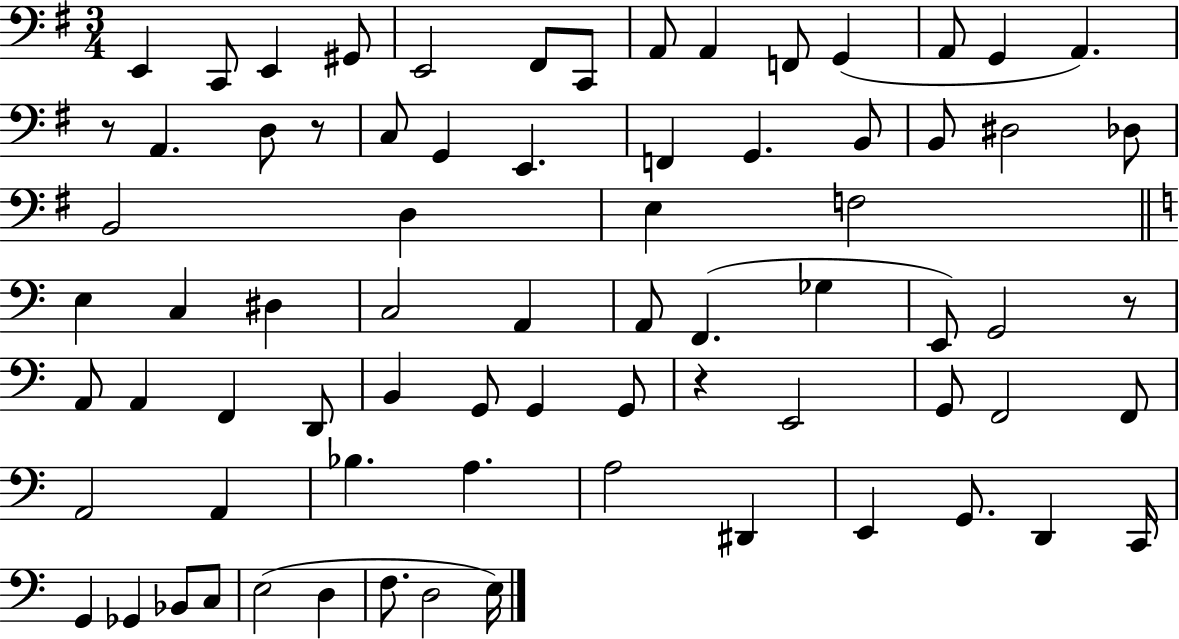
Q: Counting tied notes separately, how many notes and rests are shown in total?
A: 74